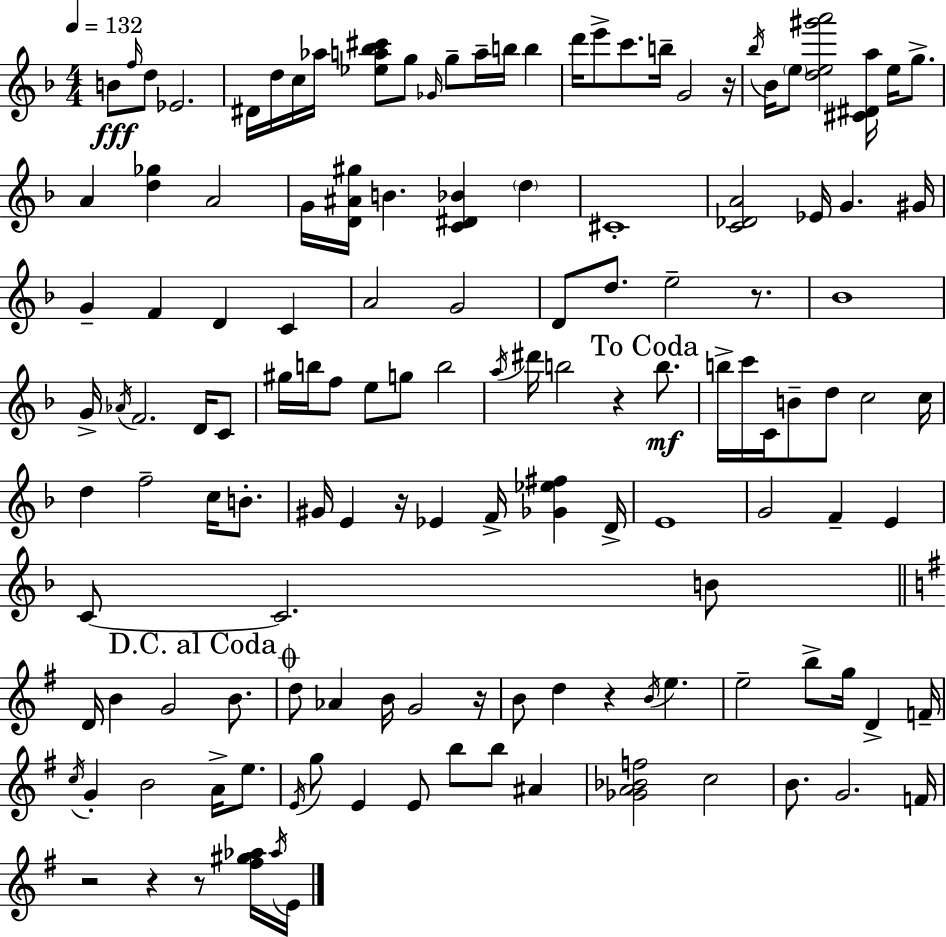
B4/e {F5/s} D5/e Eb4/h. D#4/s D5/s C5/s Ab5/s [Eb5,A5,Bb5,C#6]/e G5/e {Gb4/s} G5/e A5/s B5/s B5/q D6/s E6/e C6/e. B5/s G4/h R/s {Bb5/s} Bb4/s E5/e [D5,E5,G#6,A6]/h [C#4,D#4,A5]/s E5/s G5/e. A4/q [D5,Gb5]/q A4/h G4/s [D4,A#4,G#5]/s B4/q. [C4,D#4,Bb4]/q D5/q C#4/w [C4,Db4,A4]/h Eb4/s G4/q. G#4/s G4/q F4/q D4/q C4/q A4/h G4/h D4/e D5/e. E5/h R/e. Bb4/w G4/s {Ab4/s} F4/h. D4/s C4/e G#5/s B5/s F5/e E5/e G5/e B5/h {A5/s} D#6/s B5/h R/q B5/e. B5/s C6/s C4/s B4/e D5/e C5/h C5/s D5/q F5/h C5/s B4/e. G#4/s E4/q R/s Eb4/q F4/s [Gb4,Eb5,F#5]/q D4/s E4/w G4/h F4/q E4/q C4/e C4/h. B4/e D4/s B4/q G4/h B4/e. D5/e Ab4/q B4/s G4/h R/s B4/e D5/q R/q {B4/s} E5/q. E5/h B5/e G5/s D4/q F4/s {C5/s} G4/q B4/h A4/s E5/e. {E4/s} G5/e E4/q E4/e B5/e B5/e A#4/q [Gb4,A4,Bb4,F5]/h C5/h B4/e. G4/h. F4/s R/h R/q R/e [F#5,G#5,Ab5]/s {Ab5/s} E4/s